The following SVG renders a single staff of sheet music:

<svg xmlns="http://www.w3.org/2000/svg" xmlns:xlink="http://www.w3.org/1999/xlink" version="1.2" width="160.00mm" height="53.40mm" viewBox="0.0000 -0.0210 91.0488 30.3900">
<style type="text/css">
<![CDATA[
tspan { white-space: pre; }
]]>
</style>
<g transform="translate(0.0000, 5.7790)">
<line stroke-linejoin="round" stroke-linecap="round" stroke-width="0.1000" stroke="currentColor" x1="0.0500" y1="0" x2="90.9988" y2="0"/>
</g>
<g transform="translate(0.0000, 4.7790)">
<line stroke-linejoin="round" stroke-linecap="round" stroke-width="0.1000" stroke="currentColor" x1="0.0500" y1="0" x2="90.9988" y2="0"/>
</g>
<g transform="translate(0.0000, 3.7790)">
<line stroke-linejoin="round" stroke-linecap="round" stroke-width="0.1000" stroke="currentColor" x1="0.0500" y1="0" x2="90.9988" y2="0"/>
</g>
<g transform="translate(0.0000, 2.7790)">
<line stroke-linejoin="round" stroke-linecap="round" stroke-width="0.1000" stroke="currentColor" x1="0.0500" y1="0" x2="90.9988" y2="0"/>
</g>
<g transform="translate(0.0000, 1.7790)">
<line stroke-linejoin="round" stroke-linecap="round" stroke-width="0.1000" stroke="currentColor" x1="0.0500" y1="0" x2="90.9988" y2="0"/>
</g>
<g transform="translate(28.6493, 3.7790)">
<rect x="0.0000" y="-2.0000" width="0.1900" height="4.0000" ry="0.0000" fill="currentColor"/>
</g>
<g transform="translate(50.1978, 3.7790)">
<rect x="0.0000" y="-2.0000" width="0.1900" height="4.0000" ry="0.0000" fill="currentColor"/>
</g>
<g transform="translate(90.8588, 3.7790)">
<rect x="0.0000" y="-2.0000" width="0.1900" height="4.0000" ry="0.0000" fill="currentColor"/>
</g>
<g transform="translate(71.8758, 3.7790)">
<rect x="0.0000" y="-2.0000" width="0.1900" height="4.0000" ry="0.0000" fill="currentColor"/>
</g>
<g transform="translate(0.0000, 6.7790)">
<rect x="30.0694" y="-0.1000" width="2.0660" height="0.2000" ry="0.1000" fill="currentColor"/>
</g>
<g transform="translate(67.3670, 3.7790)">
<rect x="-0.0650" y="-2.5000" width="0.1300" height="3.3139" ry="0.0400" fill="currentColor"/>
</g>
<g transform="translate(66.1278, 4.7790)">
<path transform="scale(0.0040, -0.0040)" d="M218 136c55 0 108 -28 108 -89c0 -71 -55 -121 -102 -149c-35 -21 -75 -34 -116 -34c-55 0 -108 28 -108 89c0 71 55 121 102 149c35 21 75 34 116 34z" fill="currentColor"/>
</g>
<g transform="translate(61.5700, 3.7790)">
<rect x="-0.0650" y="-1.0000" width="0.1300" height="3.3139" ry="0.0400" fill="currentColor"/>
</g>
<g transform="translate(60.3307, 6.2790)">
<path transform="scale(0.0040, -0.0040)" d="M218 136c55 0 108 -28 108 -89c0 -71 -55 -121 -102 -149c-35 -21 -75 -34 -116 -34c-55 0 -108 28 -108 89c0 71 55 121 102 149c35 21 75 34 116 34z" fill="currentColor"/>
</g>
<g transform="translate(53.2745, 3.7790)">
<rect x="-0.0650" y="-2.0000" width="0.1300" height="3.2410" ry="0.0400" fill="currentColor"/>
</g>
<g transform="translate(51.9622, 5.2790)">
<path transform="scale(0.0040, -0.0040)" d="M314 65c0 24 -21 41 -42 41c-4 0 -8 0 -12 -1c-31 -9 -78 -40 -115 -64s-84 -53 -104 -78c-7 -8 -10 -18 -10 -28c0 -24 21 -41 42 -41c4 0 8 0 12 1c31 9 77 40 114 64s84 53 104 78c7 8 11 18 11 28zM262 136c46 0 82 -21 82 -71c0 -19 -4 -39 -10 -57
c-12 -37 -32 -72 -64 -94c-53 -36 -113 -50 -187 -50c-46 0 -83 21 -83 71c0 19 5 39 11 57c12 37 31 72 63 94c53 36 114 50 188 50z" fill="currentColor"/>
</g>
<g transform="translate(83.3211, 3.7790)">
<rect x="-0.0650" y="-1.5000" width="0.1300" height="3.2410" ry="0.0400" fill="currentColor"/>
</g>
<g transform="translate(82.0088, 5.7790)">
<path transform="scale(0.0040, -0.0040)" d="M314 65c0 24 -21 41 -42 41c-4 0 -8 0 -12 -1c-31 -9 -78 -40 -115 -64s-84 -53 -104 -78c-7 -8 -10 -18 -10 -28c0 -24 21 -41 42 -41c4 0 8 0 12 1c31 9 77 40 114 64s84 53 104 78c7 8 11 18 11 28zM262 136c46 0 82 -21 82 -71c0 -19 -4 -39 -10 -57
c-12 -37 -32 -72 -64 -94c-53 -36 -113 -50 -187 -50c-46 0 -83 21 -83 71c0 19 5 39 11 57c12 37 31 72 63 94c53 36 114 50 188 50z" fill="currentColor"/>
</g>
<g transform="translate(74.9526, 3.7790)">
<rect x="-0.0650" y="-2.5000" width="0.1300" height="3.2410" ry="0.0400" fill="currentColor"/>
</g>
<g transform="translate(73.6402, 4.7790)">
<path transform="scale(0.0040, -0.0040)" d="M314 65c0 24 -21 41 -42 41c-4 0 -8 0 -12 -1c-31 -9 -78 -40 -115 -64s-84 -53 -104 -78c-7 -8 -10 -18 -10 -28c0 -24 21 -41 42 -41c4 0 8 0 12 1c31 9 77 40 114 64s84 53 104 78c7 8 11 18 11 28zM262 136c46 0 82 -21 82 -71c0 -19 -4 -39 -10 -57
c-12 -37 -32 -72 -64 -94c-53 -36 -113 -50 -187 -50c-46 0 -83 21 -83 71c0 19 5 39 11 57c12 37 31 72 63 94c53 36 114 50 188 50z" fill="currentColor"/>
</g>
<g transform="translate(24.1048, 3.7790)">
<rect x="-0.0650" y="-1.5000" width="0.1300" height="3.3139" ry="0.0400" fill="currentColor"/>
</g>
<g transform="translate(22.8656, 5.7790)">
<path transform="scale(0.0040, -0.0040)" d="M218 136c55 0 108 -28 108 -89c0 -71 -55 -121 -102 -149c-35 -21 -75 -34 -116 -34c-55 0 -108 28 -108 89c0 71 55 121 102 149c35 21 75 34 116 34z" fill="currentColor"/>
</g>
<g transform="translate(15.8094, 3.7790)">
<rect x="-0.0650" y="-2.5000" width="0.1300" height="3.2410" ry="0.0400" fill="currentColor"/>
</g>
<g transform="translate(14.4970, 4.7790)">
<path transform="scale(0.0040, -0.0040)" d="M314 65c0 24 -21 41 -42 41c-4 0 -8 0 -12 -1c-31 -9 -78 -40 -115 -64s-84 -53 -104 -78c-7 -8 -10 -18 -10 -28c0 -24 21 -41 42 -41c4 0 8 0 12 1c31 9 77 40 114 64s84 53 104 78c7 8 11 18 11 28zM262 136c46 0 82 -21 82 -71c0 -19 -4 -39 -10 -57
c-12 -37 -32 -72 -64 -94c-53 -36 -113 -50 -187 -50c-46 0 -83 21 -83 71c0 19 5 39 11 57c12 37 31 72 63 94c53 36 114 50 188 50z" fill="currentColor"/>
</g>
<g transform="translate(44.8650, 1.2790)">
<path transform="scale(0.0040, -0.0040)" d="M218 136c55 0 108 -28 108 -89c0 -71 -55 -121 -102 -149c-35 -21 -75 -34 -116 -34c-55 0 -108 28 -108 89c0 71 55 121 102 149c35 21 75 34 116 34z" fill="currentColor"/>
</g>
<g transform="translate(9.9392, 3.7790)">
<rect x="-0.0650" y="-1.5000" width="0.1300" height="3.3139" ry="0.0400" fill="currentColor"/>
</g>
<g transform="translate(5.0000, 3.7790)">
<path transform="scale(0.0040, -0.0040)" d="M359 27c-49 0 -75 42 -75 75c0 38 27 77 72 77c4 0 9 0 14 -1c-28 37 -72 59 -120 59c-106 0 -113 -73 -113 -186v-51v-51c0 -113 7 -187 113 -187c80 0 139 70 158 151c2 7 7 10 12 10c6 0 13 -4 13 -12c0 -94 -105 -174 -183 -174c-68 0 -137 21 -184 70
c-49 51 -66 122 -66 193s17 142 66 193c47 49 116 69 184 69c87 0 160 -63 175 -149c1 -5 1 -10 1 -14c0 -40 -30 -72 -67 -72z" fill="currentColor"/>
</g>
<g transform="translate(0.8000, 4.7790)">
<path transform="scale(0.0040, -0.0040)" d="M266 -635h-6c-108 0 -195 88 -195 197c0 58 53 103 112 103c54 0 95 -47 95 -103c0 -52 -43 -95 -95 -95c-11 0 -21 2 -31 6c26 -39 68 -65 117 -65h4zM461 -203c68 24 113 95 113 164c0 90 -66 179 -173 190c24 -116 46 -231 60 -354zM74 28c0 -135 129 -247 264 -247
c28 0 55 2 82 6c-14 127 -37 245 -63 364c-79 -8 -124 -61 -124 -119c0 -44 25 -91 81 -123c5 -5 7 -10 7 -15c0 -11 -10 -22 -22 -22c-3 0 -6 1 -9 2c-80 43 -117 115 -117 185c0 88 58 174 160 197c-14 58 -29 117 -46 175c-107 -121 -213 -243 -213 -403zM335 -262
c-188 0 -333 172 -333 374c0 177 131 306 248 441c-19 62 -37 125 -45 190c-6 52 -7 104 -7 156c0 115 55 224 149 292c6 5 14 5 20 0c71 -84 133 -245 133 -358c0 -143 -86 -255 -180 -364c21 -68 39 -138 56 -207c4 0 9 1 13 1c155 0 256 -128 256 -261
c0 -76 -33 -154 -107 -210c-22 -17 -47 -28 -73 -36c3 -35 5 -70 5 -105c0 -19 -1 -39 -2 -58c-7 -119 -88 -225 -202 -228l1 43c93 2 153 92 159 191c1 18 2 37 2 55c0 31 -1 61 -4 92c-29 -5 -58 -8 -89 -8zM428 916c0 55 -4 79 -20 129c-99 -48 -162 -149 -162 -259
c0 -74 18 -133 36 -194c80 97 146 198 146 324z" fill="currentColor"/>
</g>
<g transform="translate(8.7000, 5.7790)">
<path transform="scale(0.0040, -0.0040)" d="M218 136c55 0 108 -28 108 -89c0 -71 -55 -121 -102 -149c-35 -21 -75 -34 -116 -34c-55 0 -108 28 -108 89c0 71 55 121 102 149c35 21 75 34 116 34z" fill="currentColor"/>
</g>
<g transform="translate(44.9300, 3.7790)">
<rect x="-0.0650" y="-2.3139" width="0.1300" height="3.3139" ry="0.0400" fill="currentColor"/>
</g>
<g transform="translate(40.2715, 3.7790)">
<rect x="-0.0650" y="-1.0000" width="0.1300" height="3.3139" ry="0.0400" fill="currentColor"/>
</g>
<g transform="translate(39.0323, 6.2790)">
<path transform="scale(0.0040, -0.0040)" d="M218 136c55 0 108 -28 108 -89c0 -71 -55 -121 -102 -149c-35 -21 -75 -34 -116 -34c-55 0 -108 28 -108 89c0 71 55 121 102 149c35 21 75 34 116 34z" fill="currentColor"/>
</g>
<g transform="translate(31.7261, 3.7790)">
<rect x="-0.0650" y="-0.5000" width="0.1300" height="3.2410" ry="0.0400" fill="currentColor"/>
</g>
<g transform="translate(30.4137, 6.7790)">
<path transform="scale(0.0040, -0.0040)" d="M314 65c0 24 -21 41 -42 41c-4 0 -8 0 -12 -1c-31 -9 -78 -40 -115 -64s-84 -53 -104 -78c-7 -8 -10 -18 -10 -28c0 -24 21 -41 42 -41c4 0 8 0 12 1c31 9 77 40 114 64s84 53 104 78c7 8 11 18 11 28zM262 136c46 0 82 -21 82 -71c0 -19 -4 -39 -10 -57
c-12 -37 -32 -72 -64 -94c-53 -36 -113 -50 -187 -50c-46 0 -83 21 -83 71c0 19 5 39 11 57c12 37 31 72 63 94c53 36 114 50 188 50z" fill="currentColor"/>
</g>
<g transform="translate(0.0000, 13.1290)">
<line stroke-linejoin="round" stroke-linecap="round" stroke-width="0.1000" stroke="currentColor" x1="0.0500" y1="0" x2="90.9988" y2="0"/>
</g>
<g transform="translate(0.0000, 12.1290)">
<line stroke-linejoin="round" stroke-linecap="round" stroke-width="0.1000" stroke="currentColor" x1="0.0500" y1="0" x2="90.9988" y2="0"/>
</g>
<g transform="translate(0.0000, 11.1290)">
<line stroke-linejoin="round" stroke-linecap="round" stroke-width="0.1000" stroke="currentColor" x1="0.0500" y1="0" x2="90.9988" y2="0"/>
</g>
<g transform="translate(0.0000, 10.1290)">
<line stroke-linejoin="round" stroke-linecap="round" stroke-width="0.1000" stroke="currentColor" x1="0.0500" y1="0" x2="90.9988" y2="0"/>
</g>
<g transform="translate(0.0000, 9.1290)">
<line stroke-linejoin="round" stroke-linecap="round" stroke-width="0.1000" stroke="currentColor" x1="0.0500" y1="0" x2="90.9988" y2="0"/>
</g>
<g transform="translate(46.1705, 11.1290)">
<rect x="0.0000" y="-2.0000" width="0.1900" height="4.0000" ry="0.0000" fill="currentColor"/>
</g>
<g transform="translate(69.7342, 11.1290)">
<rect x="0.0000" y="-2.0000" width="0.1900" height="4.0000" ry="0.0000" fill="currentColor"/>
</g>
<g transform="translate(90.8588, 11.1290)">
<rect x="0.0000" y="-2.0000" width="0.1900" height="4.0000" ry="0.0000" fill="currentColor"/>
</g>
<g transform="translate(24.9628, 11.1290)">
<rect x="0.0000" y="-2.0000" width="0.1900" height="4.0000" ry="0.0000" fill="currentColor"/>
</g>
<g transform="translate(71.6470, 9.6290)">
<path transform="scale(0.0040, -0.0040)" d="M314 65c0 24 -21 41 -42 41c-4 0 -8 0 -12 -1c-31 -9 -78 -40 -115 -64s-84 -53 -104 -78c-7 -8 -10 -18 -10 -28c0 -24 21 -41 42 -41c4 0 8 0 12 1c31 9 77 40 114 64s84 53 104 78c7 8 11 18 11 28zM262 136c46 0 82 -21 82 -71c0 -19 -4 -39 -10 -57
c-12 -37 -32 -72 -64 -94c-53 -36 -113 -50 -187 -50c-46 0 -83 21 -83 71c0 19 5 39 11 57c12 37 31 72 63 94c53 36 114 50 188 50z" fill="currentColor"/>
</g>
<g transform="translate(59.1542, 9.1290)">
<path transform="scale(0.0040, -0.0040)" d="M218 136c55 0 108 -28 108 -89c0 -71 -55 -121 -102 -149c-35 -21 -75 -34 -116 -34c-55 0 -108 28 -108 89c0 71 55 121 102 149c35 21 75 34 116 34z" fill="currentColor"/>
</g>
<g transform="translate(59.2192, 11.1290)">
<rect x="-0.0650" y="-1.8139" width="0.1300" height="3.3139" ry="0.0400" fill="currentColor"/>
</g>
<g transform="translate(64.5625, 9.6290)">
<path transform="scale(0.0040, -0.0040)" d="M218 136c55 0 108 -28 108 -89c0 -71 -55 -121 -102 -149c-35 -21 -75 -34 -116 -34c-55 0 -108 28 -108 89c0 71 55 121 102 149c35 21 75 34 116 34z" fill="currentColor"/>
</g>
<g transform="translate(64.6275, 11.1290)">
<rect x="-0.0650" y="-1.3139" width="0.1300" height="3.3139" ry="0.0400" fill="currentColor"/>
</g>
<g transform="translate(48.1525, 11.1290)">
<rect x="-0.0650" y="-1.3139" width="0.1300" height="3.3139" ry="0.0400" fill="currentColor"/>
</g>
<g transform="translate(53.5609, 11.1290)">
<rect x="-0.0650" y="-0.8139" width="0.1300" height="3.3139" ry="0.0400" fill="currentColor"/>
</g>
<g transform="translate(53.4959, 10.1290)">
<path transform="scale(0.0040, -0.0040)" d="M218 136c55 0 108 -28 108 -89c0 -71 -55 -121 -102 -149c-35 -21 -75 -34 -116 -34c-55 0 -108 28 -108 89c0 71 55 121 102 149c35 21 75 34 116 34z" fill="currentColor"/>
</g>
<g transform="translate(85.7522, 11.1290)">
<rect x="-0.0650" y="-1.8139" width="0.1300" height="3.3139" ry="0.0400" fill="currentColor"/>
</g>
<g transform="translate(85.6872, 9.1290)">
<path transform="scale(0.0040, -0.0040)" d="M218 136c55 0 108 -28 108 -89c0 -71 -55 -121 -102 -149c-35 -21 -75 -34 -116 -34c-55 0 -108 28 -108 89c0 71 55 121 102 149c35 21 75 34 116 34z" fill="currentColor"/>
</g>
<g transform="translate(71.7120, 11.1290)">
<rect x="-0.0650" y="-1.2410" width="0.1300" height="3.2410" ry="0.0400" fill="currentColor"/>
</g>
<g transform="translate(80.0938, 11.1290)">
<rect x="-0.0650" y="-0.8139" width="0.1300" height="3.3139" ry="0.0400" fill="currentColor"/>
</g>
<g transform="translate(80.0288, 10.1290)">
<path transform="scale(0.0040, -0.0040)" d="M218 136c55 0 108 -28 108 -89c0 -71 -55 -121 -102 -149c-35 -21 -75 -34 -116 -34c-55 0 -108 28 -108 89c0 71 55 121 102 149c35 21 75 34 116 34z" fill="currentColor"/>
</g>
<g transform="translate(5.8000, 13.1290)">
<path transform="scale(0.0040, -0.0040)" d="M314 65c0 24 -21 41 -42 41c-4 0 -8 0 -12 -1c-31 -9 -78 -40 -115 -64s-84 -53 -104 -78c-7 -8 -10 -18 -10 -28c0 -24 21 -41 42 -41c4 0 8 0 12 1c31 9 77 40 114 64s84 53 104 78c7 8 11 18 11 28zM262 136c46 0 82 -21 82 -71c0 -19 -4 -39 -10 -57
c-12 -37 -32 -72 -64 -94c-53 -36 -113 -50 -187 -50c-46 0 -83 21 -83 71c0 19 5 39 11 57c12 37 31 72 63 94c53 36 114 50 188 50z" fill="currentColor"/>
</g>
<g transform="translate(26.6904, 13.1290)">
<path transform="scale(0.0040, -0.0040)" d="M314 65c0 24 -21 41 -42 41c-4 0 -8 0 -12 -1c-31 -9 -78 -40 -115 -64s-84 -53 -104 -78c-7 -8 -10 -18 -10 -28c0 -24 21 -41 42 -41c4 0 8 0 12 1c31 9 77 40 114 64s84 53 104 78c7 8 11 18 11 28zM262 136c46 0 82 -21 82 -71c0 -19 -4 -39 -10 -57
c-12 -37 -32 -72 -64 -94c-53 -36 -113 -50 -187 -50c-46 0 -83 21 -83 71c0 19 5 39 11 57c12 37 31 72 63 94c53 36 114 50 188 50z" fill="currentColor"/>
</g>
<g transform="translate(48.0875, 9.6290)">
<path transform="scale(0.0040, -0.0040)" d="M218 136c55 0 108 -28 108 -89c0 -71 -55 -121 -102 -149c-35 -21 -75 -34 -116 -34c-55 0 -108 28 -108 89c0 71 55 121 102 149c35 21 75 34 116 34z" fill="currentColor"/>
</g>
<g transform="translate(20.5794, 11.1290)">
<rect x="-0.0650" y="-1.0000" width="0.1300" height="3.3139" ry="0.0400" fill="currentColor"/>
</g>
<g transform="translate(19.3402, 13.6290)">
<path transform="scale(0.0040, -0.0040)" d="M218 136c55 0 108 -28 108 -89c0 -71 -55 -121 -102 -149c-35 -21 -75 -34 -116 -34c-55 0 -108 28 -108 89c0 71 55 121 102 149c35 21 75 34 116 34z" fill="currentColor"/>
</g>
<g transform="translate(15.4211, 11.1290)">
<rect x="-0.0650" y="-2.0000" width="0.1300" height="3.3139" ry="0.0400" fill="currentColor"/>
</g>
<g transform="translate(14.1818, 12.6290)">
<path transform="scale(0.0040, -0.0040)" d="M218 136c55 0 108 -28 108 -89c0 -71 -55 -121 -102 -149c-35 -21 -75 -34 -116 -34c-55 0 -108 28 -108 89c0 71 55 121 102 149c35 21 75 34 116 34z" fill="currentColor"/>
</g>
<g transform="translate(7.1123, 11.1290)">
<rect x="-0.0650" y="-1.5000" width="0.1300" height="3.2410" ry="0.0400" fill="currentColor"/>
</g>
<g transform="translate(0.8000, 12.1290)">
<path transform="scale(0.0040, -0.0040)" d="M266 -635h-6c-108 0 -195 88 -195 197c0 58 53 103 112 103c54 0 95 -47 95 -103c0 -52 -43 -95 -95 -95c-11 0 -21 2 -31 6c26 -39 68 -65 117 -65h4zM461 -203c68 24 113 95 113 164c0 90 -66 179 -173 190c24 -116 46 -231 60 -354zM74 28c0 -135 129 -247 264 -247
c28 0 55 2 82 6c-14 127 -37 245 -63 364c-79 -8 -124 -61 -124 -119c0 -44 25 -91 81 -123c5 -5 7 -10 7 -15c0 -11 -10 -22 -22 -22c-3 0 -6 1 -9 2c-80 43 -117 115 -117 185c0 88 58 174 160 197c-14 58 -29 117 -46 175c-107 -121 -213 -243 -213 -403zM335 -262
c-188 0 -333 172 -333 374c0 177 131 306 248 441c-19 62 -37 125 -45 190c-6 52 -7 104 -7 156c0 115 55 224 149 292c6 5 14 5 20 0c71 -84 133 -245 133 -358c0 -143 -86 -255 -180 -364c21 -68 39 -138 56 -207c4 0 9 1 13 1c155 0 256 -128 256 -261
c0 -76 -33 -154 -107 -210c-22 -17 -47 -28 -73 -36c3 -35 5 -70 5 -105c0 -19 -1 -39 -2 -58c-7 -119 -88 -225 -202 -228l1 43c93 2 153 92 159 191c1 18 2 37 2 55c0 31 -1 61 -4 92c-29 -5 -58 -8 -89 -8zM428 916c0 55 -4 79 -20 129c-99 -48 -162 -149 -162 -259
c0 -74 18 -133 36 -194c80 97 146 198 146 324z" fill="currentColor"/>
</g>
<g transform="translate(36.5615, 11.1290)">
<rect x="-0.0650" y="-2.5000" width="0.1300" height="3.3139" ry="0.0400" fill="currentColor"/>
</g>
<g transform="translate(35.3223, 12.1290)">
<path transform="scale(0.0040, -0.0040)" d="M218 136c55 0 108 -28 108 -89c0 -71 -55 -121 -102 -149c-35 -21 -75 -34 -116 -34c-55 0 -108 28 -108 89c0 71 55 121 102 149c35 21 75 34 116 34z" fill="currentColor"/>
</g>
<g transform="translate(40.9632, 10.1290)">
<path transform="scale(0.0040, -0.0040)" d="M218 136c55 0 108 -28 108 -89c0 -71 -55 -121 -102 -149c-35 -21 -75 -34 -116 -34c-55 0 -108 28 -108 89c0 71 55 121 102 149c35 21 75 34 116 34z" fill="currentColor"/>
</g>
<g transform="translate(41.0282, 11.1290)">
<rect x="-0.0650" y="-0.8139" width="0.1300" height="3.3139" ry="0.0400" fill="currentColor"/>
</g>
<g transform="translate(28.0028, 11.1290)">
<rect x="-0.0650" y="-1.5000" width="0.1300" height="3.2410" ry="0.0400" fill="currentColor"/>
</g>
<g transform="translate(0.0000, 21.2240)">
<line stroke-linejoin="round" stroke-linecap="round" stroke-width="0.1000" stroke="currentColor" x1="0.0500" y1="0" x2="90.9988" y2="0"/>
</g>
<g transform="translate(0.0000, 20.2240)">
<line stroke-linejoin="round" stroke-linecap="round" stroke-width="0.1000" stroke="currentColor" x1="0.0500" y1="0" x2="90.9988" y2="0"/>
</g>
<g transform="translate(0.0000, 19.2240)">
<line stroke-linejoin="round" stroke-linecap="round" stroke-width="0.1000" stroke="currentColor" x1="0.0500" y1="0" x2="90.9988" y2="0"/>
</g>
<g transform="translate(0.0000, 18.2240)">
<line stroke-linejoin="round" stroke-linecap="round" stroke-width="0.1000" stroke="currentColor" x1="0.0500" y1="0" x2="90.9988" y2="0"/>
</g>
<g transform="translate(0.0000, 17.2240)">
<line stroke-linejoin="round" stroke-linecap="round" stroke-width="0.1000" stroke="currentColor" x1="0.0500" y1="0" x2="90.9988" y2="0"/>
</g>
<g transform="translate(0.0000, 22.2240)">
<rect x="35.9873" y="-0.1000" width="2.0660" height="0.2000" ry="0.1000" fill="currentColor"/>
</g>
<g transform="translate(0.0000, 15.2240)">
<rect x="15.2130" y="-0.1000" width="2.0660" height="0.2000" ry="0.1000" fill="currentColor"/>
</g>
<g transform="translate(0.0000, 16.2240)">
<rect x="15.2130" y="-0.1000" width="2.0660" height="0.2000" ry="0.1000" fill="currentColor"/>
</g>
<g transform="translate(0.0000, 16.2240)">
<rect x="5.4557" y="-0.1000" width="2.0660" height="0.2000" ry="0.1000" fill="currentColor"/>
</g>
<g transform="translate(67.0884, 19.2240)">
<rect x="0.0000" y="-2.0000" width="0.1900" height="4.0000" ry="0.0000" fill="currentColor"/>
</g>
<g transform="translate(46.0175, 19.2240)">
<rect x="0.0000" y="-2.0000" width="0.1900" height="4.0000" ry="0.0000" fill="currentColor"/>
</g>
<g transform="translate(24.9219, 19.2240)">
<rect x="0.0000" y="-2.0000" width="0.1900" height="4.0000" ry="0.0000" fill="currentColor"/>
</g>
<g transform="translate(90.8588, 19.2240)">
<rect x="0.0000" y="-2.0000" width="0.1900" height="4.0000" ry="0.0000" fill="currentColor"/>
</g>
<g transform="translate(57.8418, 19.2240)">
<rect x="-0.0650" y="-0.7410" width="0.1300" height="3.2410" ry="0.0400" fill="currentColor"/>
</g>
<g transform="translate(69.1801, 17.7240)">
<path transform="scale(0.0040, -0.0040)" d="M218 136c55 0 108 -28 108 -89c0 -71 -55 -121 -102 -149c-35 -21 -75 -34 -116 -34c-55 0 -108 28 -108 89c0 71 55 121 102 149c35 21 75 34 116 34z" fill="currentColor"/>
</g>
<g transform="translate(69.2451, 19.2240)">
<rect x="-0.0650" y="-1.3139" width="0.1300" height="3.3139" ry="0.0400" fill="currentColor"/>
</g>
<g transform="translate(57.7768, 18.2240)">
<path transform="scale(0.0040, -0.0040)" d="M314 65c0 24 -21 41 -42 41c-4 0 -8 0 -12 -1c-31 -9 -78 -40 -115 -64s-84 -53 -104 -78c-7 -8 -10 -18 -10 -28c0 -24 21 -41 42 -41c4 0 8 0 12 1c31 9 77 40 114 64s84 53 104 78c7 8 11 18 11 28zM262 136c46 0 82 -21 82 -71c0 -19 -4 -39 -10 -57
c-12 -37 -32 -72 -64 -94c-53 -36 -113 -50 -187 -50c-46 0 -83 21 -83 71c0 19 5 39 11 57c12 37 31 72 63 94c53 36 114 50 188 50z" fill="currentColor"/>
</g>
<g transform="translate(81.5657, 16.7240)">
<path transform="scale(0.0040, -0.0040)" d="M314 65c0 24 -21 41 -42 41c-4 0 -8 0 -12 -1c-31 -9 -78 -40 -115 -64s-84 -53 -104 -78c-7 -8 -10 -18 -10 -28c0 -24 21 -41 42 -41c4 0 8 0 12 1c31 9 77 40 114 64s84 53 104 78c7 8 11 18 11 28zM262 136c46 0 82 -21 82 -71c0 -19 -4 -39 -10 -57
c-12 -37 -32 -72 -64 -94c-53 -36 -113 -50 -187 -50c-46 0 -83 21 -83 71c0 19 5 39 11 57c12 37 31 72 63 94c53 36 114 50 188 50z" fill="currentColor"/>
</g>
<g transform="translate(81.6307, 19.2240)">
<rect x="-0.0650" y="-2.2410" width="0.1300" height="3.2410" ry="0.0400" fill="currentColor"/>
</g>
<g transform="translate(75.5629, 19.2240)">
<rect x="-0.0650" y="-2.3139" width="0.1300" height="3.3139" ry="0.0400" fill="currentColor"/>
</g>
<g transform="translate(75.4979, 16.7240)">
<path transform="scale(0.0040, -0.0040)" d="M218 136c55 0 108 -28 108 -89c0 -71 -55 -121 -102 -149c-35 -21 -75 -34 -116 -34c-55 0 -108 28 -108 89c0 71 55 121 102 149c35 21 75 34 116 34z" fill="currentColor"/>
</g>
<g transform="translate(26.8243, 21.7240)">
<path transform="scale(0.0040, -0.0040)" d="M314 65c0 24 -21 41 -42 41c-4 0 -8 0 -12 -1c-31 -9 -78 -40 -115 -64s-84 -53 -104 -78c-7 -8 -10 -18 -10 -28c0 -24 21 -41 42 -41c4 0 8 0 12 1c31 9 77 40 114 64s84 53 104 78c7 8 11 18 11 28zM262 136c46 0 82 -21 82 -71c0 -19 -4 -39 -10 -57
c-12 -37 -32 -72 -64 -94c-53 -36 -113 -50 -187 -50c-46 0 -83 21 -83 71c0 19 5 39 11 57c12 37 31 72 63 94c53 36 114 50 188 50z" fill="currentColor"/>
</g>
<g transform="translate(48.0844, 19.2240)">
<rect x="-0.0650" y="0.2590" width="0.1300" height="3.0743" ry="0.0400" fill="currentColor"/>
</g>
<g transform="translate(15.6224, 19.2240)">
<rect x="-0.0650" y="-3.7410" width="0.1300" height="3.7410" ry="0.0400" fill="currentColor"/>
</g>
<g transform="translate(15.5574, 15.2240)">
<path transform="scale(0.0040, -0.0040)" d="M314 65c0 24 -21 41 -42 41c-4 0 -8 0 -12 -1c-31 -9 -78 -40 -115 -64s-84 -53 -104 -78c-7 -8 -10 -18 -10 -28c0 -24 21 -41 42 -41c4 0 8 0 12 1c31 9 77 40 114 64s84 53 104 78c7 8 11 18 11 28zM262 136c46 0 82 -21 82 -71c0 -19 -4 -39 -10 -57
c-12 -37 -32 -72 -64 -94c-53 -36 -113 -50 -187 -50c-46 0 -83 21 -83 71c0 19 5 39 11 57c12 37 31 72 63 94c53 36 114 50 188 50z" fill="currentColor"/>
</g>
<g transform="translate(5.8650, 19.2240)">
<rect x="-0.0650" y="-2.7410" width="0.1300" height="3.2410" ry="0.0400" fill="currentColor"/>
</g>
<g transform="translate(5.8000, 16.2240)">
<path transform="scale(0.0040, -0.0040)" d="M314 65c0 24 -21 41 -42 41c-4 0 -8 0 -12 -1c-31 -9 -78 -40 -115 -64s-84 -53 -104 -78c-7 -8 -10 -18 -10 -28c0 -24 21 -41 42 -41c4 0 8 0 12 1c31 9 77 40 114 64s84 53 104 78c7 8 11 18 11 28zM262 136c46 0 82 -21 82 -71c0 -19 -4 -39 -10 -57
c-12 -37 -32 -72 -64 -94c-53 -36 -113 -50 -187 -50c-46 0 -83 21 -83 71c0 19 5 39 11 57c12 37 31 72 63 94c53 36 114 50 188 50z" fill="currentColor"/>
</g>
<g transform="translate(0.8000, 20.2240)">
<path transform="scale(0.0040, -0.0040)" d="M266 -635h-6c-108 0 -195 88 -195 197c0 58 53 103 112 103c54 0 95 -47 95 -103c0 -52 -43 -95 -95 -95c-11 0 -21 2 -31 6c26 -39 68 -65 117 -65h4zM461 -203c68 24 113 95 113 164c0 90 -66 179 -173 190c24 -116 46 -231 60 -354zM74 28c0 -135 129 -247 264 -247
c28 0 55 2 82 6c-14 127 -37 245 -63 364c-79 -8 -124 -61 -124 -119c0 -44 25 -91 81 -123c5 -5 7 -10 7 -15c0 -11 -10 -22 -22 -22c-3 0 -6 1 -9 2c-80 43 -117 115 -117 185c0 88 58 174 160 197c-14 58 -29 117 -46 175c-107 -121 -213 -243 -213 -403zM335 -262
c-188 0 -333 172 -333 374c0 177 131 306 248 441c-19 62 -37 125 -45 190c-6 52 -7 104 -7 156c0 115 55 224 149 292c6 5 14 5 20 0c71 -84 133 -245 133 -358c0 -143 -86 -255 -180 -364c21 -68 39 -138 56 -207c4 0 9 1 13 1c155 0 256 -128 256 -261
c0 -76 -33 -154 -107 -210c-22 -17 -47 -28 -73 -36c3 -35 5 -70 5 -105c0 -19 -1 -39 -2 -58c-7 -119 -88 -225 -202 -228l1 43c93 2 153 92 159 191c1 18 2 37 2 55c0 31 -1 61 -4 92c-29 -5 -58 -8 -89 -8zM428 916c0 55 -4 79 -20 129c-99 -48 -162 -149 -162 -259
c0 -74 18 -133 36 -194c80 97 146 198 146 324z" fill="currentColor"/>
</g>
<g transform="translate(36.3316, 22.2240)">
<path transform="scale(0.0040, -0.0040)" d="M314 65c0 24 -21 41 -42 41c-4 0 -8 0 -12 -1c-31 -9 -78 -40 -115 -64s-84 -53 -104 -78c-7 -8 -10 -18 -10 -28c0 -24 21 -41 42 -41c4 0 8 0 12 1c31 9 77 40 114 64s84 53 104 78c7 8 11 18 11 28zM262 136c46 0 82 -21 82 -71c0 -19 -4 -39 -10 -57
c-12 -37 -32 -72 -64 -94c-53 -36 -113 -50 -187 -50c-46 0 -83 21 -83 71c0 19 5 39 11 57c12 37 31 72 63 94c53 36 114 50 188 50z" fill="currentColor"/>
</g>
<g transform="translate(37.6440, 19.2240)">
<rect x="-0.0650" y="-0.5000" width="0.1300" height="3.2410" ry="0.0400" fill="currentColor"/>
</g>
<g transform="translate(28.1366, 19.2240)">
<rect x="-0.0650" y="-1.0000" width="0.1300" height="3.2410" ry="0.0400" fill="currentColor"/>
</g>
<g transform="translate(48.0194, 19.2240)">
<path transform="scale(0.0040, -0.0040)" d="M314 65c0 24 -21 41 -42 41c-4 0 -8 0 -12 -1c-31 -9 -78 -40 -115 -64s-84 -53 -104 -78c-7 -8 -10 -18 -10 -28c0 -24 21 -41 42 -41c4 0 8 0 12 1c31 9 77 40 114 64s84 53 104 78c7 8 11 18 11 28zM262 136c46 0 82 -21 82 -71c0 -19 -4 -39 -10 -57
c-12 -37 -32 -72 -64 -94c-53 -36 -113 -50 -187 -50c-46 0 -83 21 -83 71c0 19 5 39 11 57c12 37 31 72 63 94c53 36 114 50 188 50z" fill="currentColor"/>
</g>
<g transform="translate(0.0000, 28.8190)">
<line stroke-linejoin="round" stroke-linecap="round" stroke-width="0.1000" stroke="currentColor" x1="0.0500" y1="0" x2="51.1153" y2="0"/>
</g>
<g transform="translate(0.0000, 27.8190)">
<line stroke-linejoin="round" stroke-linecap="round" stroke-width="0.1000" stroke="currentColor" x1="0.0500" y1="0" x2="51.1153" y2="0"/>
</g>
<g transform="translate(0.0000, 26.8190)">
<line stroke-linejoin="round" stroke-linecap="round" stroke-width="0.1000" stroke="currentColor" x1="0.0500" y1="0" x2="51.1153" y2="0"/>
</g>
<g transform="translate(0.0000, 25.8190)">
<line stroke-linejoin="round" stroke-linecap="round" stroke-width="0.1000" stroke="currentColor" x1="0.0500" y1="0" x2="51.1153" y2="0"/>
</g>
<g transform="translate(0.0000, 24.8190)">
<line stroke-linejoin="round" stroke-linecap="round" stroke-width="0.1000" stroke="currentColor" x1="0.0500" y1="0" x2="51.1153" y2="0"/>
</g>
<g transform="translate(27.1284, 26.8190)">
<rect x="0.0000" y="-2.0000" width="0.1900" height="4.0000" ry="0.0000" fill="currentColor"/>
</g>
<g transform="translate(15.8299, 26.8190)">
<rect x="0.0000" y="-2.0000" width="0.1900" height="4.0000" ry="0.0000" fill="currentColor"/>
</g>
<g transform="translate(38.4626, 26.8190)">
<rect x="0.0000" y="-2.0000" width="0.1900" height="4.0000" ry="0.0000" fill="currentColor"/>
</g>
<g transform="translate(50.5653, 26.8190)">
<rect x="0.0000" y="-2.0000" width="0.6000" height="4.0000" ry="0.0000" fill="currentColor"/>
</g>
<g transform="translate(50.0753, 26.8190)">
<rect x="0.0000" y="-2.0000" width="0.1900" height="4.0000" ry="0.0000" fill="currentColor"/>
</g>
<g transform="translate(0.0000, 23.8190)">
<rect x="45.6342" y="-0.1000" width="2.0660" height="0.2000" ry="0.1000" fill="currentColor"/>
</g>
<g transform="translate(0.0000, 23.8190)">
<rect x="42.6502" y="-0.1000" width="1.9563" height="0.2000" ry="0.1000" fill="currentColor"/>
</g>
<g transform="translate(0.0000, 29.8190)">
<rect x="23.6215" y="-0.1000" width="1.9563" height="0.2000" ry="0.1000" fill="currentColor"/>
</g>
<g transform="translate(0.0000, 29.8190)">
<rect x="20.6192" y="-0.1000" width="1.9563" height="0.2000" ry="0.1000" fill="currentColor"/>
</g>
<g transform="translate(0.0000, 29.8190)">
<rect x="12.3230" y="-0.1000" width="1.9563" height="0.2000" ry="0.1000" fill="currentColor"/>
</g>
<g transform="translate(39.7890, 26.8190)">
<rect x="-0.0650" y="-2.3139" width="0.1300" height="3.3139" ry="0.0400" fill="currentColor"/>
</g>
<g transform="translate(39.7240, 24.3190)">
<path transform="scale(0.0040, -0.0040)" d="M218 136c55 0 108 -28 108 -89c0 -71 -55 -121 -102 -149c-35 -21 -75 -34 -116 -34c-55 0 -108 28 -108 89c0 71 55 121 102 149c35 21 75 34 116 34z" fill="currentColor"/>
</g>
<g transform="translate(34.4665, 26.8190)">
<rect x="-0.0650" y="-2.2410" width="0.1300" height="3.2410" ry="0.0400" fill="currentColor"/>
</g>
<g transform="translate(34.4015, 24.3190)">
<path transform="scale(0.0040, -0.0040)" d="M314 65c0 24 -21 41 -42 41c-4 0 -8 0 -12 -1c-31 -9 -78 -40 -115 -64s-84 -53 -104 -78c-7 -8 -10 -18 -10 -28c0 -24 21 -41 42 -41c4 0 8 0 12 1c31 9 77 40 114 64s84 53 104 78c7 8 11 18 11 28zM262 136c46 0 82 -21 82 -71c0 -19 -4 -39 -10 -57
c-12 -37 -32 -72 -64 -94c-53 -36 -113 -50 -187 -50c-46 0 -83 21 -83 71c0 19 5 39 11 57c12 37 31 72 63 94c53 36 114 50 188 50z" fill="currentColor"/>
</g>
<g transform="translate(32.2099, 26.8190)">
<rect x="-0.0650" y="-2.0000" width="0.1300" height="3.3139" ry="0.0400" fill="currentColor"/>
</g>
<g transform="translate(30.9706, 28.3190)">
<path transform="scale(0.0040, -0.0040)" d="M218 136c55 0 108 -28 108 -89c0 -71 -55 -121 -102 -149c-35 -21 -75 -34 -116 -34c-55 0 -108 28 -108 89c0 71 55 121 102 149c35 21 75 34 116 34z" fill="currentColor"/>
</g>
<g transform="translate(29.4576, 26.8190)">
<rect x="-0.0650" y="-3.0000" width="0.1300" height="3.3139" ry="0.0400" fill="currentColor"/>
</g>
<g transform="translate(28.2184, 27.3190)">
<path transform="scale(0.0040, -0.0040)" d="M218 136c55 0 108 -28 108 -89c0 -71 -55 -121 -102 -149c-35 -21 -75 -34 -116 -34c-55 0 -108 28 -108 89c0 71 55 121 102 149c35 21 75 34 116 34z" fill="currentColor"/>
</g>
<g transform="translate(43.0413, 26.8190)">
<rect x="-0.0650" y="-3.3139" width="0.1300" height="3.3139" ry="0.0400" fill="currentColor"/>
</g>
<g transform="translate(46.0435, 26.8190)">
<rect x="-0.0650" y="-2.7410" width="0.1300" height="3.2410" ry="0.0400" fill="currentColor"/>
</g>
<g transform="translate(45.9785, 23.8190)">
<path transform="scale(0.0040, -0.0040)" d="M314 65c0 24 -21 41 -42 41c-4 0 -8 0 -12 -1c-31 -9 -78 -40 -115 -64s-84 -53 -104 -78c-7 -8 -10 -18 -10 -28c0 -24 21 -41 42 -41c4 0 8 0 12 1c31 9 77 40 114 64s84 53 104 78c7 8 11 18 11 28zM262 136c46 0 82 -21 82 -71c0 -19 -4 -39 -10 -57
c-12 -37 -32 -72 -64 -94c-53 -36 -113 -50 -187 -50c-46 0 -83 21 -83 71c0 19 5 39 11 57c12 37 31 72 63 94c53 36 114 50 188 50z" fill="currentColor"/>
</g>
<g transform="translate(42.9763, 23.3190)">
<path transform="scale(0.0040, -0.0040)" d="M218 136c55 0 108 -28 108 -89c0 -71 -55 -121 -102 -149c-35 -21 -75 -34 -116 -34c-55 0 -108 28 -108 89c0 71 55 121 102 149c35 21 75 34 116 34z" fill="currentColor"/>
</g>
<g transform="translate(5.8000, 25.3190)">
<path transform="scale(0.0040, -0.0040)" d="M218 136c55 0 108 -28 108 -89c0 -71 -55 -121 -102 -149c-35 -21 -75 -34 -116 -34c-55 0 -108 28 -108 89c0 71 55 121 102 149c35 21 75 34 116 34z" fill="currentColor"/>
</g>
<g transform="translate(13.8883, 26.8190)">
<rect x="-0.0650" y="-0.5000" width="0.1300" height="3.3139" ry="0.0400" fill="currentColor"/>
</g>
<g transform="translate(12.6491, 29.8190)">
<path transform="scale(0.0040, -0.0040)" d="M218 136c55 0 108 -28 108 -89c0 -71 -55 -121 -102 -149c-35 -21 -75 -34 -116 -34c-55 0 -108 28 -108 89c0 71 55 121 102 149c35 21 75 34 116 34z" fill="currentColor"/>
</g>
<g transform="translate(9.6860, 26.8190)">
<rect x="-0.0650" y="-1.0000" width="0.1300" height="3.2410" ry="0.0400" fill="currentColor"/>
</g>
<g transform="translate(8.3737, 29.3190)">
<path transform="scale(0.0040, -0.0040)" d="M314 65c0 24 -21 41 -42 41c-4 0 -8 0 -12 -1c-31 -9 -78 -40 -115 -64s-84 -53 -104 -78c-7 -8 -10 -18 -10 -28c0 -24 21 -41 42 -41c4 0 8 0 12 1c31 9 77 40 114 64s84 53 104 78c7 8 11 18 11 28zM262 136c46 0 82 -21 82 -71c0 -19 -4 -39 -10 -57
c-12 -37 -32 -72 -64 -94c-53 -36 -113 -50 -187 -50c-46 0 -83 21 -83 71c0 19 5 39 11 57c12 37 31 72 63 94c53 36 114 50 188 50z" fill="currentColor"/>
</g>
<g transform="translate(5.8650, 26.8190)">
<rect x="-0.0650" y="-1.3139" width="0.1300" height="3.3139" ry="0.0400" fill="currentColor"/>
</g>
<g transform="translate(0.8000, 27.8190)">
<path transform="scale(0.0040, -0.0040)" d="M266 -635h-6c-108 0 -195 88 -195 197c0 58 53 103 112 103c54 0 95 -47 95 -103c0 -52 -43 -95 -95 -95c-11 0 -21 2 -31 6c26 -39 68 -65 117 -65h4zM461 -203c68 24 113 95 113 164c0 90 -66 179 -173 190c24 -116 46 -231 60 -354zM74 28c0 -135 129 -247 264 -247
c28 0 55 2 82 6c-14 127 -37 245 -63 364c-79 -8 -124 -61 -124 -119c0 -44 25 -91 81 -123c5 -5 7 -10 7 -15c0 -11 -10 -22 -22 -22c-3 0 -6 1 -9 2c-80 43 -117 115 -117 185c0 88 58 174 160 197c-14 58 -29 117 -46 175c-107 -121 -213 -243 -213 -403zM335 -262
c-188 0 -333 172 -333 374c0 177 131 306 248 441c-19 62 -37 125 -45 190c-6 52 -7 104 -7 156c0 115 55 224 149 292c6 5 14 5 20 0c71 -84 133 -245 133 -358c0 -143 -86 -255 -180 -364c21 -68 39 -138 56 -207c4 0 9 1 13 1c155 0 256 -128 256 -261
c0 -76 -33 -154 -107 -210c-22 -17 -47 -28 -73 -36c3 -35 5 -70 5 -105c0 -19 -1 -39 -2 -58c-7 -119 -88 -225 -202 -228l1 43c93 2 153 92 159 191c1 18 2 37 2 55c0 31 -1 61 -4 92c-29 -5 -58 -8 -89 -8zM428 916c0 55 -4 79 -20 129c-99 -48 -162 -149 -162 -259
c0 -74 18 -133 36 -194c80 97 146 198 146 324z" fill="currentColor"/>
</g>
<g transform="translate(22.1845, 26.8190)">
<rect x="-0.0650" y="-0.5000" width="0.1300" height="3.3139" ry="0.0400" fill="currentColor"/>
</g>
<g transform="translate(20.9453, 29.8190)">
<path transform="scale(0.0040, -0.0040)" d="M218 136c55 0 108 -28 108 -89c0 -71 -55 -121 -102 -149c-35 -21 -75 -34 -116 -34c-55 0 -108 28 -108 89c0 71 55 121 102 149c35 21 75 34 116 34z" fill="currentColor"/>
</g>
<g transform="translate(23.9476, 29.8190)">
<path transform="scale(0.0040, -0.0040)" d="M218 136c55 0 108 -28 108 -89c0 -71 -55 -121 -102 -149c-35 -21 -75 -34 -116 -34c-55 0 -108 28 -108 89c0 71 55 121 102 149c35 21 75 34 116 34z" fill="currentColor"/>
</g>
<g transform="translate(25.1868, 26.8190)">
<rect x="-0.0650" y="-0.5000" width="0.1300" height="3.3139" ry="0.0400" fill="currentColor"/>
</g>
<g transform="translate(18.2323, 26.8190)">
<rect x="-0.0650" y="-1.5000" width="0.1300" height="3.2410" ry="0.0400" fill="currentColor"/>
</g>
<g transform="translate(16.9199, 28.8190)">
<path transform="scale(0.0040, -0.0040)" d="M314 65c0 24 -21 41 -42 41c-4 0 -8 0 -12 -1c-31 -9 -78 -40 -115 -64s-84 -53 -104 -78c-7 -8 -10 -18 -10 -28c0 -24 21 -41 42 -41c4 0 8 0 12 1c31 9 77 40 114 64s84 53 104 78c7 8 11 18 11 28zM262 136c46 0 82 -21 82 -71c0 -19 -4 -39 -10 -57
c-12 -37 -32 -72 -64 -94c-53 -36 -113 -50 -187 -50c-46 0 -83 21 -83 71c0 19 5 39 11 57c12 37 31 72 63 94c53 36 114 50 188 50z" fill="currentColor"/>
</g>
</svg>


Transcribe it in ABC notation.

X:1
T:
M:C
L:1/8
K:C
E2 G4 E2 | C4 D2 g2 | F4 D2 G2 | G4 E4 |
E4 F2 D2 | E4 G2 d2 | e2 d2 f2 e2 | e4 d2 f2 |
a4 c'4 | D4 C4 | B4 d4 | e2 g2 g4 |
e2 D4 C2 | E4 C2 C2 | A2 F2 g4 | g2 b2 a4 |]